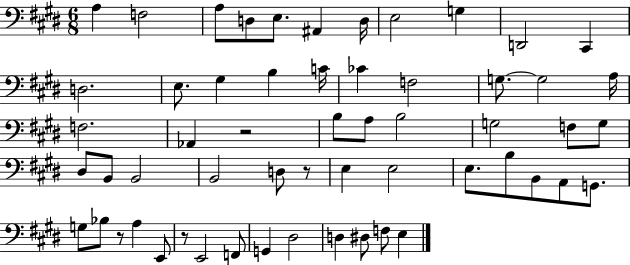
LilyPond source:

{
  \clef bass
  \numericTimeSignature
  \time 6/8
  \key e \major
  a4 f2 | a8 d8 e8. ais,4 d16 | e2 g4 | d,2 cis,4 | \break d2. | e8. gis4 b4 c'16 | ces'4 f2 | g8.~ g2 a16 | \break f2. | aes,4 r2 | b8 a8 b2 | g2 f8 g8 | \break dis8 b,8 b,2 | b,2 d8 r8 | e4 e2 | e8. b8 b,8 a,8 g,8. | \break g8 bes8 r8 a4 e,8 | r8 e,2 f,8 | g,4 dis2 | d4 dis8 f8 e4 | \break \bar "|."
}